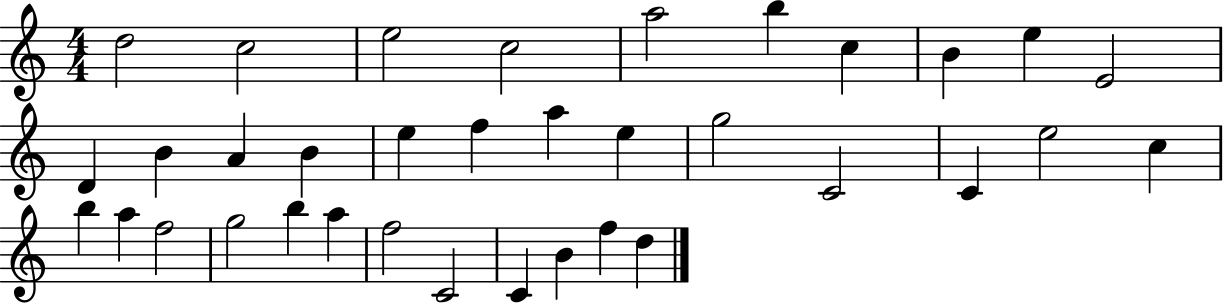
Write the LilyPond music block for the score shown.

{
  \clef treble
  \numericTimeSignature
  \time 4/4
  \key c \major
  d''2 c''2 | e''2 c''2 | a''2 b''4 c''4 | b'4 e''4 e'2 | \break d'4 b'4 a'4 b'4 | e''4 f''4 a''4 e''4 | g''2 c'2 | c'4 e''2 c''4 | \break b''4 a''4 f''2 | g''2 b''4 a''4 | f''2 c'2 | c'4 b'4 f''4 d''4 | \break \bar "|."
}